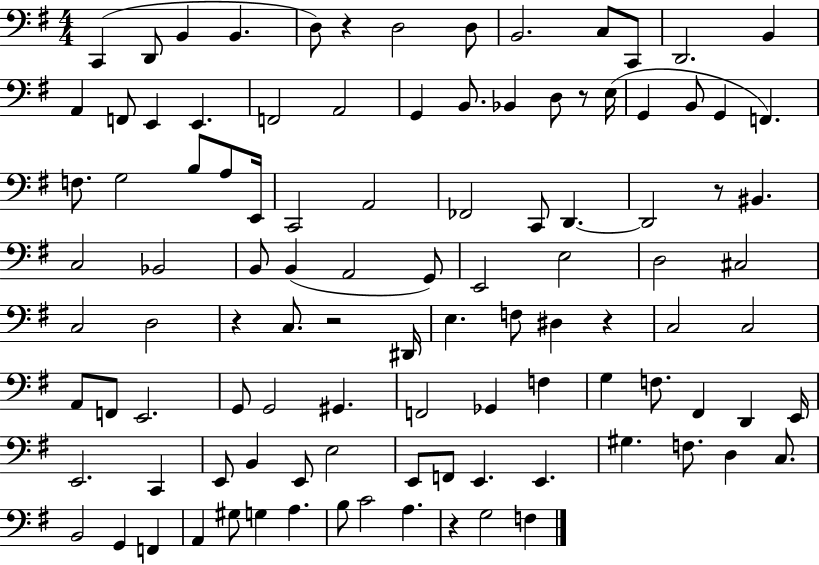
{
  \clef bass
  \numericTimeSignature
  \time 4/4
  \key g \major
  c,4( d,8 b,4 b,4. | d8) r4 d2 d8 | b,2. c8 c,8 | d,2. b,4 | \break a,4 f,8 e,4 e,4. | f,2 a,2 | g,4 b,8. bes,4 d8 r8 e16( | g,4 b,8 g,4 f,4.) | \break f8. g2 b8 a8 e,16 | c,2 a,2 | fes,2 c,8 d,4.~ | d,2 r8 bis,4. | \break c2 bes,2 | b,8 b,4( a,2 g,8) | e,2 e2 | d2 cis2 | \break c2 d2 | r4 c8. r2 dis,16 | e4. f8 dis4 r4 | c2 c2 | \break a,8 f,8 e,2. | g,8 g,2 gis,4. | f,2 ges,4 f4 | g4 f8. fis,4 d,4 e,16 | \break e,2. c,4 | e,8 b,4 e,8 e2 | e,8 f,8 e,4. e,4. | gis4. f8. d4 c8. | \break b,2 g,4 f,4 | a,4 gis8 g4 a4. | b8 c'2 a4. | r4 g2 f4 | \break \bar "|."
}